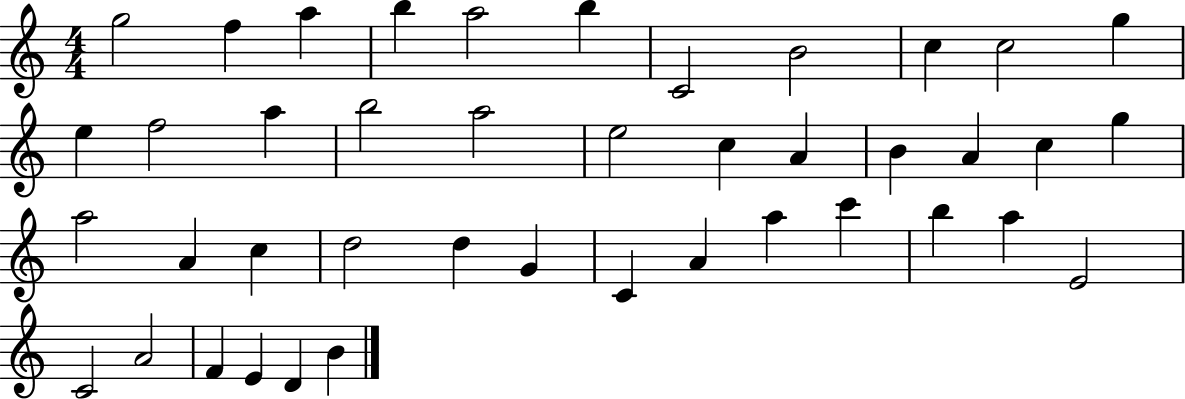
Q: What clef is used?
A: treble